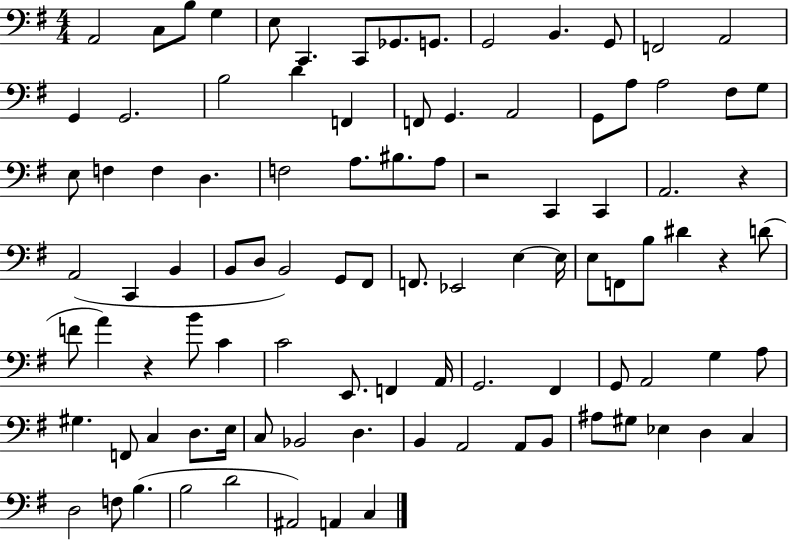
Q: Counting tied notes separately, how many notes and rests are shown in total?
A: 98